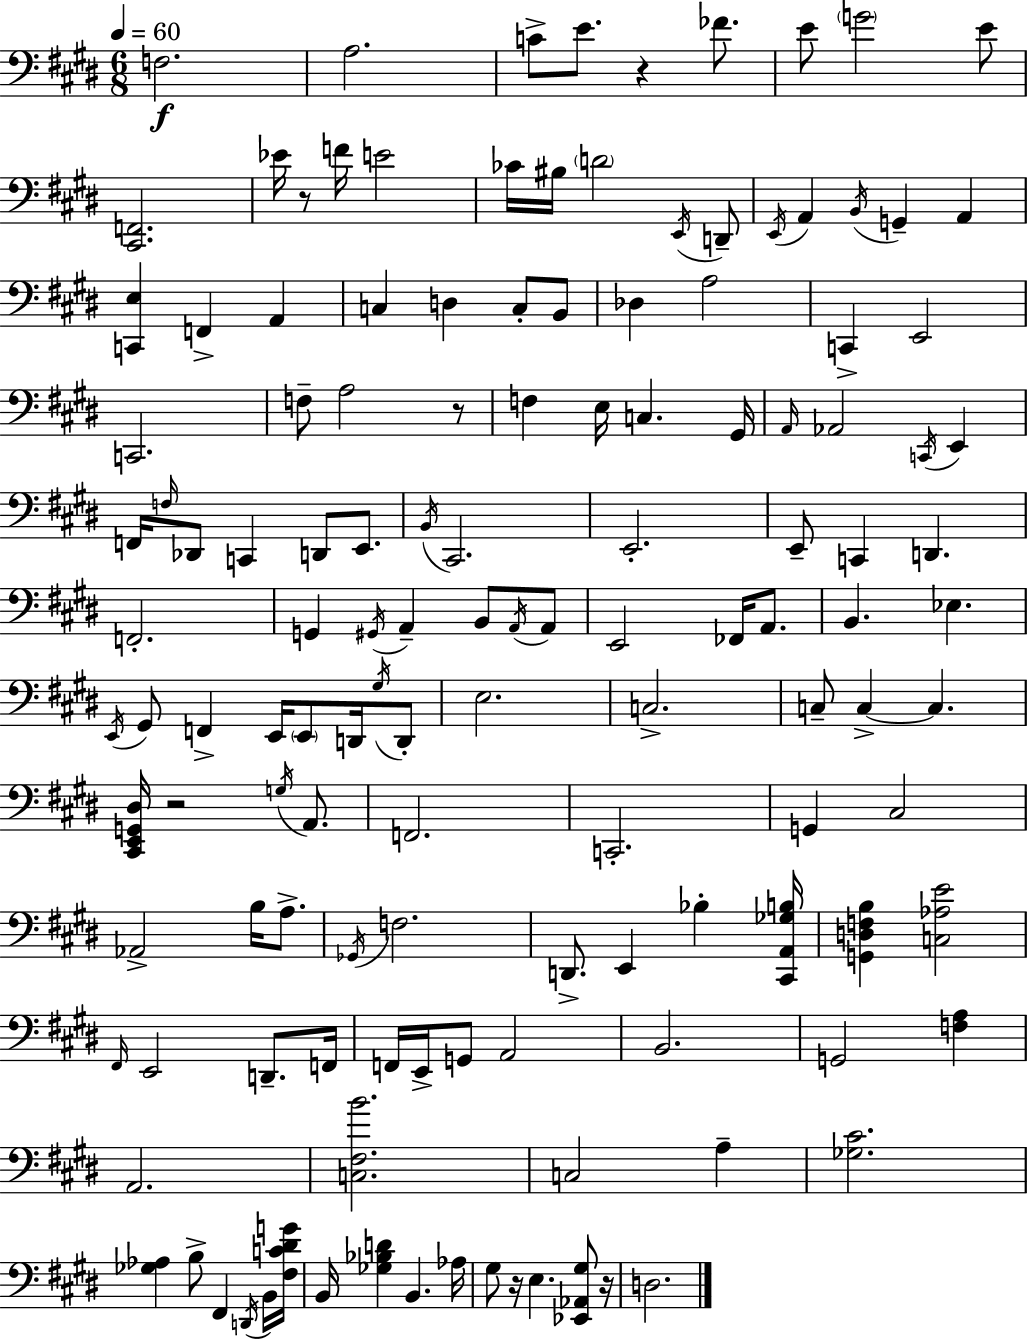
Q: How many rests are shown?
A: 6